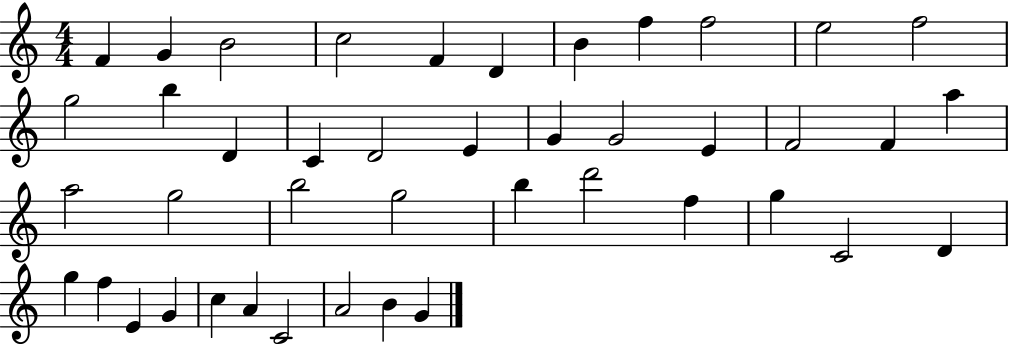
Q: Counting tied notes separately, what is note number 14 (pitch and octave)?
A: D4